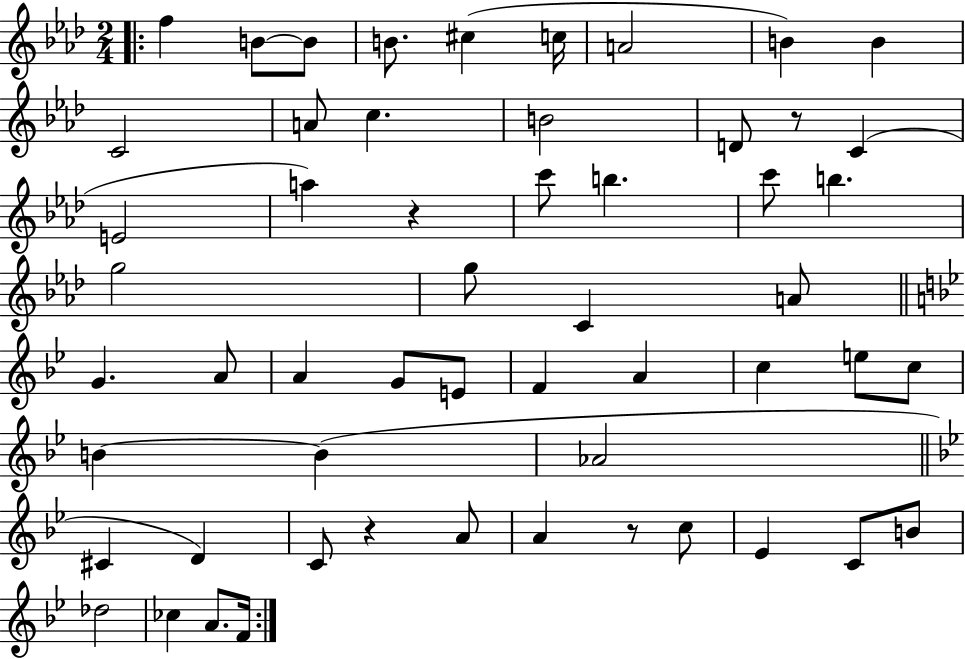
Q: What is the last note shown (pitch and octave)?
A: F4